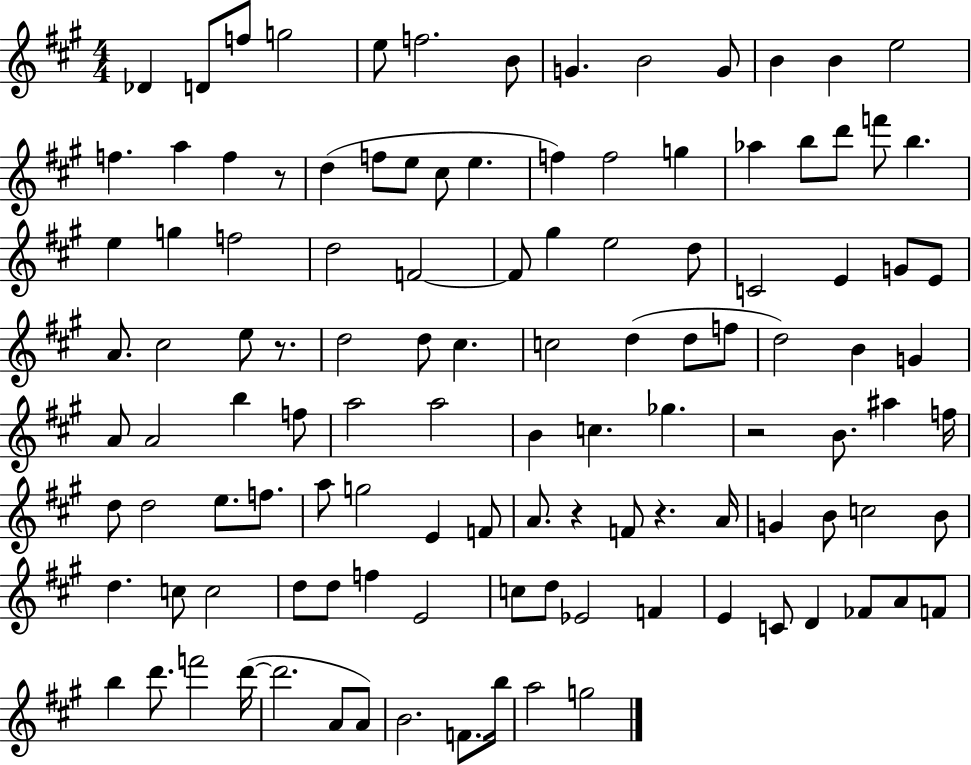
X:1
T:
M:4/4
L:1/8
K:A
_D2 =D =f =g4 | e =f6 B | =G3 B4 =G | B2 B2 e4 |
=f3 a2 =f2 z | (d2 =f e c e3 | =f2) =f4 =g2 | _a2 b d' =f' b3 |
e2 =g2 =f4 | d4 =F4- | =F g2 e4 d | =C4 E2 =G E |
A3/2 c4 e z3/2 | d4 d c3 | =c4 (d2 d =f | d4) B2 =G2 |
A A4 b2 =f | a4 a4 | B2 =c3 _g3 | z4 B3/2 ^a2 =f/2 |
d d4 e3/2 =f3/2 | a =g4 E2 =F | A3/2 z2 =F z3 A/2 | =G2 B =c4 B |
d3 =c =c4 | d d =f2 E4 | =c d _E4 =F2 | E2 =C D2 _F A =F |
b2 d'3/2 =f'4 (d'/2- | d'6 A A) | B6 =F3/2 b/2 | a4 =g4 |]